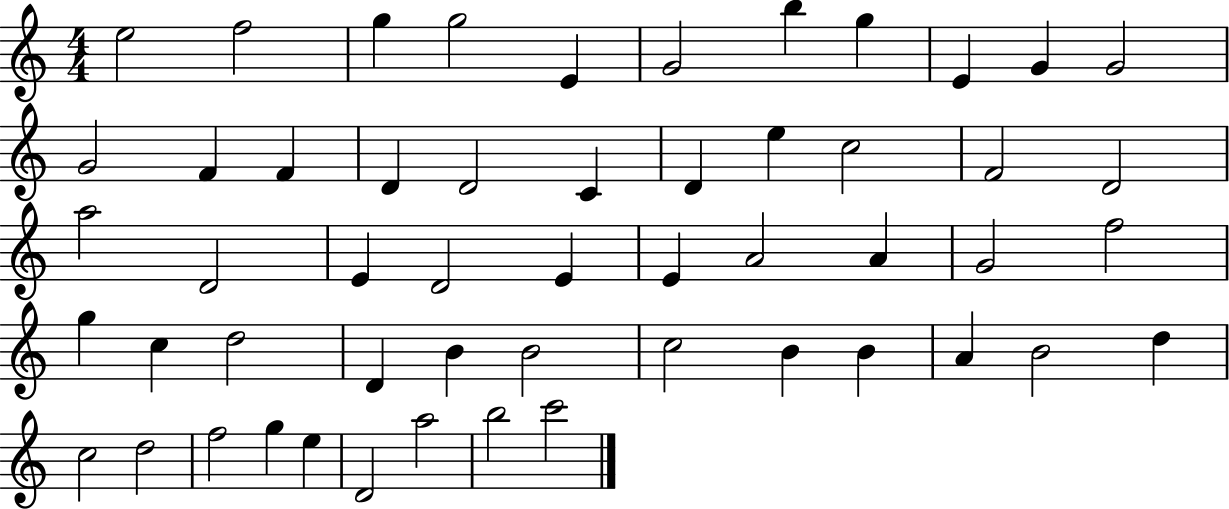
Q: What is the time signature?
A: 4/4